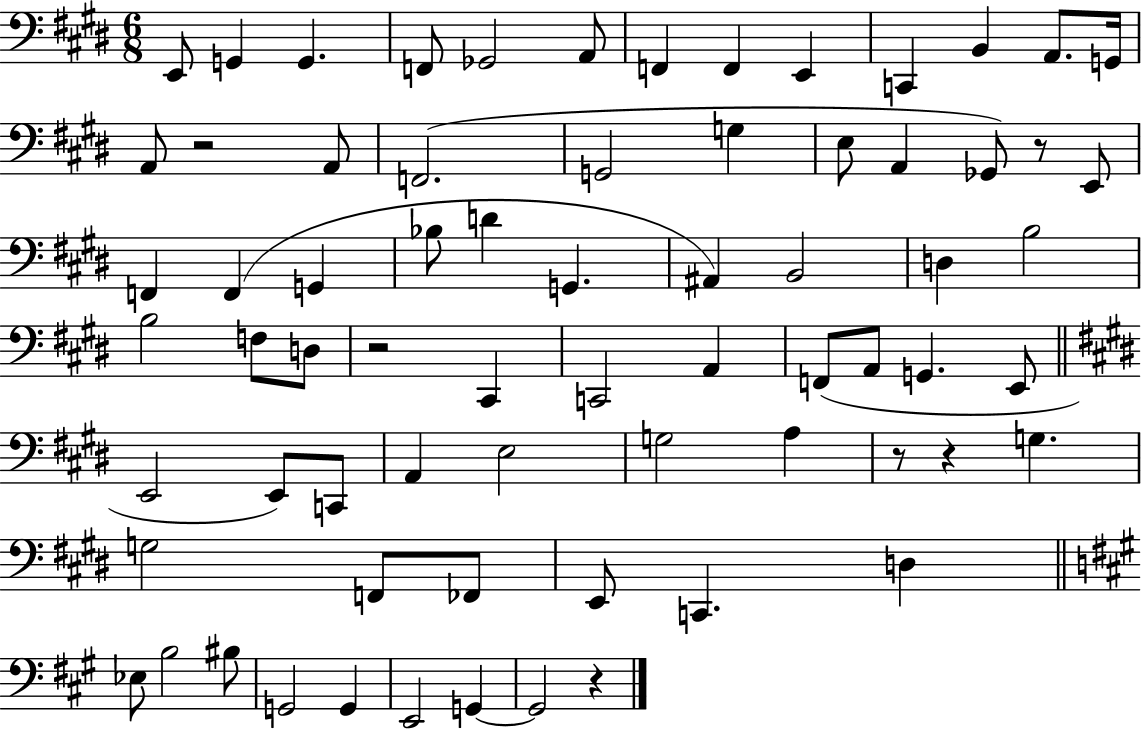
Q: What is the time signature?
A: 6/8